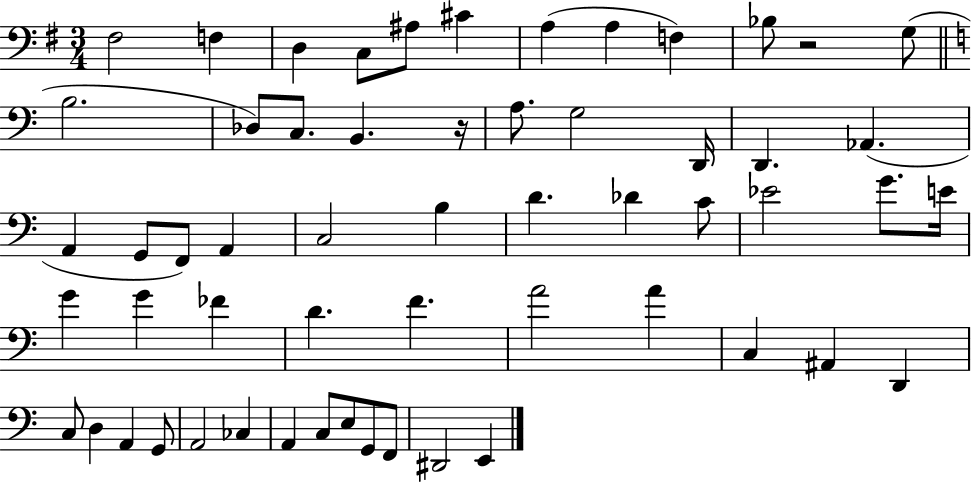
F#3/h F3/q D3/q C3/e A#3/e C#4/q A3/q A3/q F3/q Bb3/e R/h G3/e B3/h. Db3/e C3/e. B2/q. R/s A3/e. G3/h D2/s D2/q. Ab2/q. A2/q G2/e F2/e A2/q C3/h B3/q D4/q. Db4/q C4/e Eb4/h G4/e. E4/s G4/q G4/q Fb4/q D4/q. F4/q. A4/h A4/q C3/q A#2/q D2/q C3/e D3/q A2/q G2/e A2/h Cb3/q A2/q C3/e E3/e G2/e F2/e D#2/h E2/q